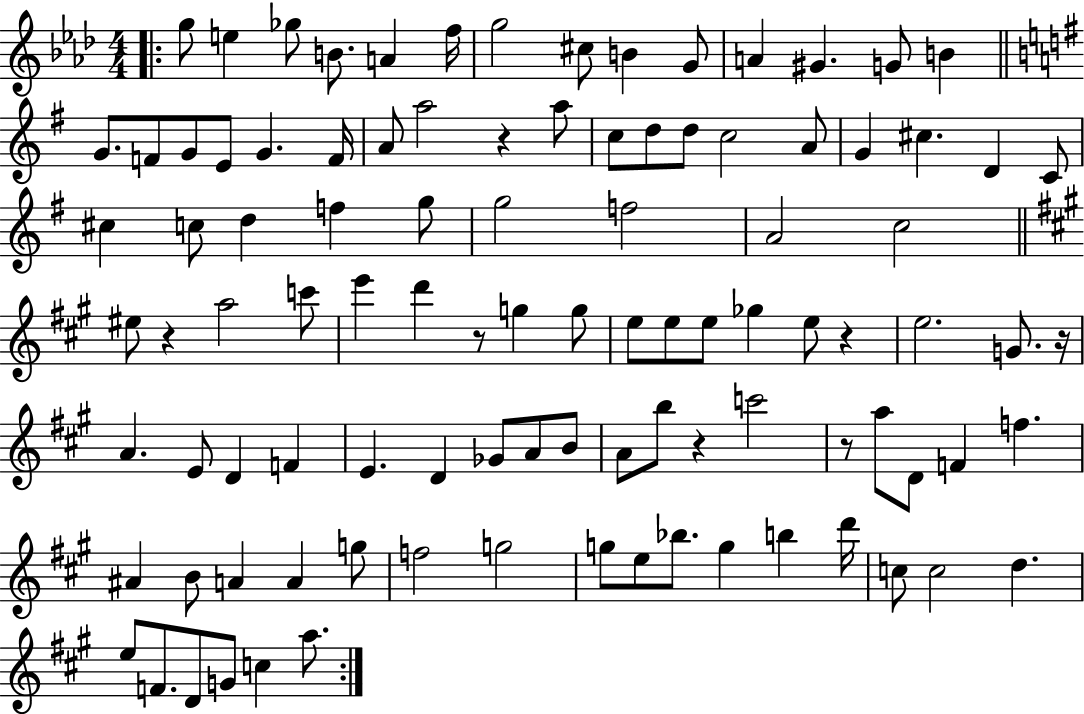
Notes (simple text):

G5/e E5/q Gb5/e B4/e. A4/q F5/s G5/h C#5/e B4/q G4/e A4/q G#4/q. G4/e B4/q G4/e. F4/e G4/e E4/e G4/q. F4/s A4/e A5/h R/q A5/e C5/e D5/e D5/e C5/h A4/e G4/q C#5/q. D4/q C4/e C#5/q C5/e D5/q F5/q G5/e G5/h F5/h A4/h C5/h E#5/e R/q A5/h C6/e E6/q D6/q R/e G5/q G5/e E5/e E5/e E5/e Gb5/q E5/e R/q E5/h. G4/e. R/s A4/q. E4/e D4/q F4/q E4/q. D4/q Gb4/e A4/e B4/e A4/e B5/e R/q C6/h R/e A5/e D4/e F4/q F5/q. A#4/q B4/e A4/q A4/q G5/e F5/h G5/h G5/e E5/e Bb5/e. G5/q B5/q D6/s C5/e C5/h D5/q. E5/e F4/e. D4/e G4/e C5/q A5/e.